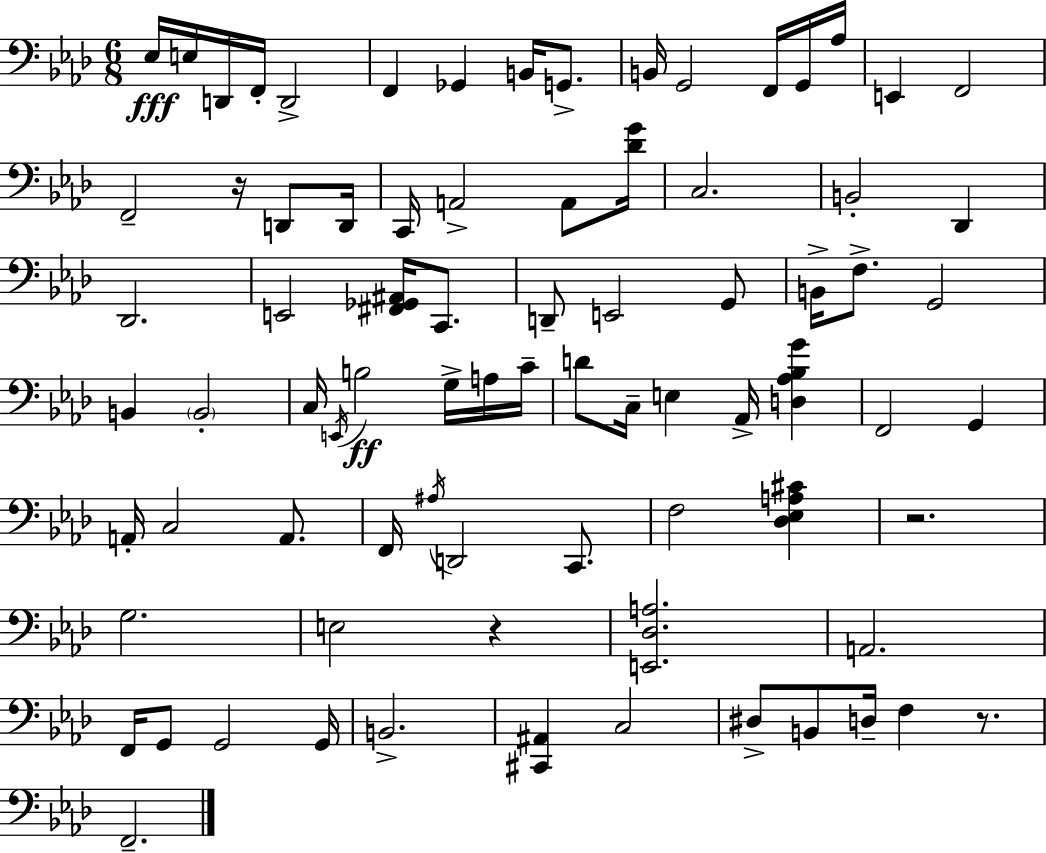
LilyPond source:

{
  \clef bass
  \numericTimeSignature
  \time 6/8
  \key f \minor
  ees16\fff e16 d,16 f,16-. d,2-> | f,4 ges,4 b,16 g,8.-> | b,16 g,2 f,16 g,16 aes16 | e,4 f,2 | \break f,2-- r16 d,8 d,16 | c,16 a,2-> a,8 <des' g'>16 | c2. | b,2-. des,4 | \break des,2. | e,2 <fis, ges, ais,>16 c,8. | d,8-- e,2 g,8 | b,16-> f8.-> g,2 | \break b,4 \parenthesize b,2-. | c16 \acciaccatura { e,16 }\ff b2 g16-> a16 c'16-- | d'8 c16-- e4 aes,16-> <d aes bes g'>4 | f,2 g,4 | \break a,16-. c2 a,8. | f,16 \acciaccatura { ais16 } d,2 c,8. | f2 <des ees a cis'>4 | r2. | \break g2. | e2 r4 | <e, des a>2. | a,2. | \break f,16 g,8 g,2 g,16 | b,2.-> | <cis, ais,>4 c2 | dis8-> b,8 d16-- f4 r8. | \break f,2.-- | \bar "|."
}